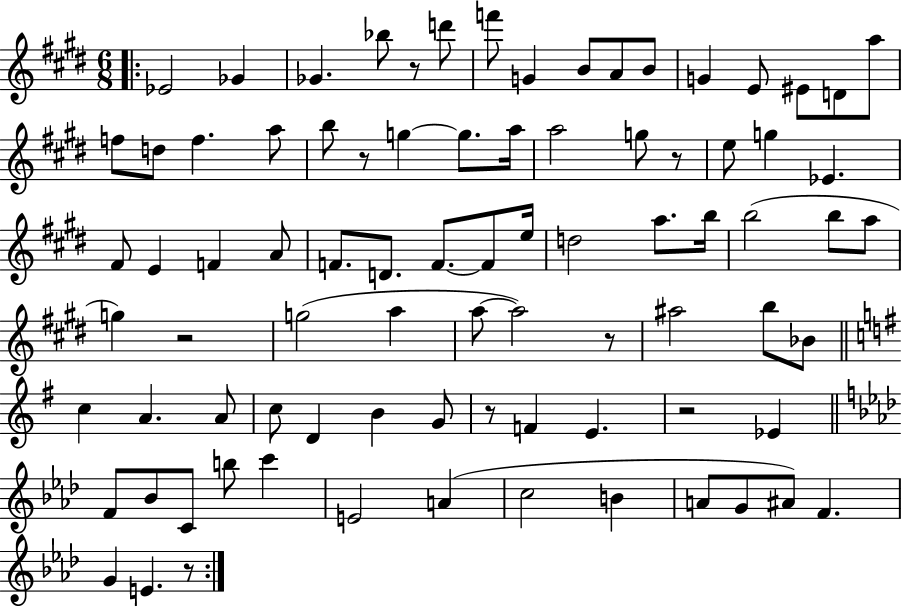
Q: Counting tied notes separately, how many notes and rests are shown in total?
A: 84